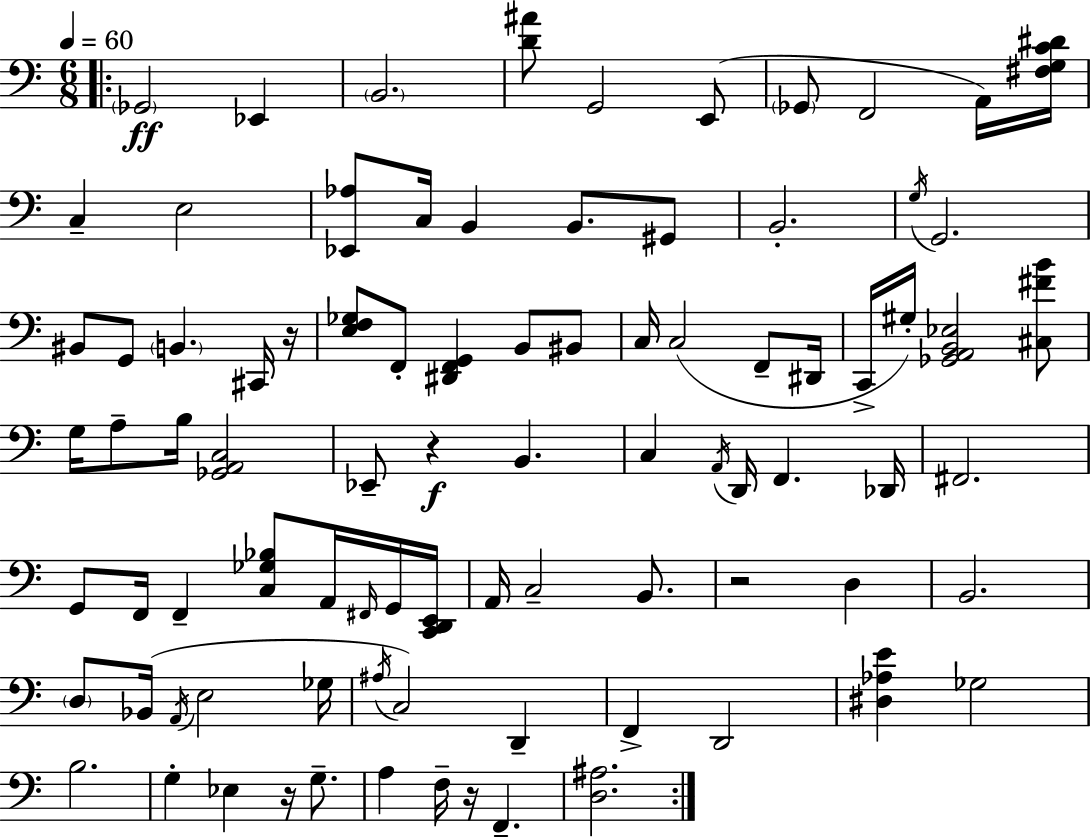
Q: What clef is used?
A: bass